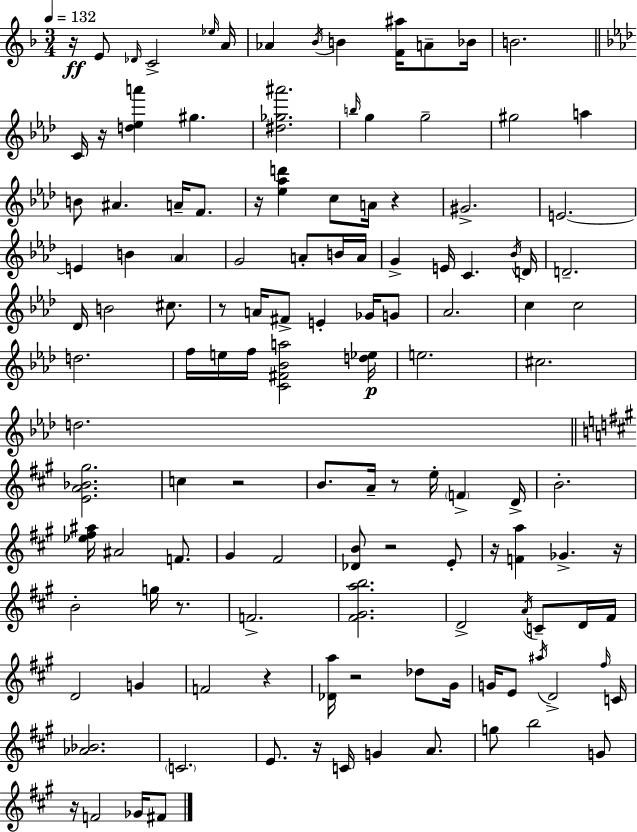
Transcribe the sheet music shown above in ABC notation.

X:1
T:
M:3/4
L:1/8
Q:1/4=132
K:Dm
!ff!z/2 E {_D/2} !accent!C4 {_e/2} A/2 | _A2 {/B/2} =B2 [F^a]/2 !tenuto!=A _B/2 | =B6 ||
K:Fm
C/2 z/2 [=de=a']2 ^g3 | [^d_g^a']6 | {=b/2} g2 !tenuto!g4 | ^g4 =a2 |
=B ^A3 !tenuto!=A/2 F3/2 | z/2 [ea=d']2 c =A/2 z2 | !accent!^G6 | =E6- |
=E2 =B2 A2 | G4 .=A =B/2 =A/2 | !accent!G2 =E/2 C3 {/B/2} =D/2 | !tenuto!=D6 |
D/2 =B4 ^c3/2 | z =A/2 !accent!^F .=E2 _G/2 =G | A6 | c2 c4 |
=d6 | f/2 =e/2 f/2 [C^FB=a]4 !p![=d_e]/2 | =e6 | ^c6 |
=d6 ||
K:A
[EA_Bg]6 | =c2 z4 | B3/2 !tenuto!A/2 z .e/2 !accent!=F2 !accent!D/2 | .B6 |
[_ef^a]/2 ^A4 =F3/2 | G2 F4 | [_DB] z4 .E | z/2 [=Fa]2 !accent!_G3 z/2 |
.B4 =g/2 z3/2 | !accent!=F6 | [FGab]6 | !accent!D4 {/A/2} !tenuto!=C D/2 F/2 |
D4 =G2 | =F4 z2 | [_Da]/2 z4 _d G/2 | =G/2 E {/^a/2} !accent!D4 {f/2} =C/2 |
[_A_B]6 | =C6 | E3/2 z/2 =C/2 =G2 A3/2 | =g b4 =G |
z/2 =F4 _G/2 ^F |]